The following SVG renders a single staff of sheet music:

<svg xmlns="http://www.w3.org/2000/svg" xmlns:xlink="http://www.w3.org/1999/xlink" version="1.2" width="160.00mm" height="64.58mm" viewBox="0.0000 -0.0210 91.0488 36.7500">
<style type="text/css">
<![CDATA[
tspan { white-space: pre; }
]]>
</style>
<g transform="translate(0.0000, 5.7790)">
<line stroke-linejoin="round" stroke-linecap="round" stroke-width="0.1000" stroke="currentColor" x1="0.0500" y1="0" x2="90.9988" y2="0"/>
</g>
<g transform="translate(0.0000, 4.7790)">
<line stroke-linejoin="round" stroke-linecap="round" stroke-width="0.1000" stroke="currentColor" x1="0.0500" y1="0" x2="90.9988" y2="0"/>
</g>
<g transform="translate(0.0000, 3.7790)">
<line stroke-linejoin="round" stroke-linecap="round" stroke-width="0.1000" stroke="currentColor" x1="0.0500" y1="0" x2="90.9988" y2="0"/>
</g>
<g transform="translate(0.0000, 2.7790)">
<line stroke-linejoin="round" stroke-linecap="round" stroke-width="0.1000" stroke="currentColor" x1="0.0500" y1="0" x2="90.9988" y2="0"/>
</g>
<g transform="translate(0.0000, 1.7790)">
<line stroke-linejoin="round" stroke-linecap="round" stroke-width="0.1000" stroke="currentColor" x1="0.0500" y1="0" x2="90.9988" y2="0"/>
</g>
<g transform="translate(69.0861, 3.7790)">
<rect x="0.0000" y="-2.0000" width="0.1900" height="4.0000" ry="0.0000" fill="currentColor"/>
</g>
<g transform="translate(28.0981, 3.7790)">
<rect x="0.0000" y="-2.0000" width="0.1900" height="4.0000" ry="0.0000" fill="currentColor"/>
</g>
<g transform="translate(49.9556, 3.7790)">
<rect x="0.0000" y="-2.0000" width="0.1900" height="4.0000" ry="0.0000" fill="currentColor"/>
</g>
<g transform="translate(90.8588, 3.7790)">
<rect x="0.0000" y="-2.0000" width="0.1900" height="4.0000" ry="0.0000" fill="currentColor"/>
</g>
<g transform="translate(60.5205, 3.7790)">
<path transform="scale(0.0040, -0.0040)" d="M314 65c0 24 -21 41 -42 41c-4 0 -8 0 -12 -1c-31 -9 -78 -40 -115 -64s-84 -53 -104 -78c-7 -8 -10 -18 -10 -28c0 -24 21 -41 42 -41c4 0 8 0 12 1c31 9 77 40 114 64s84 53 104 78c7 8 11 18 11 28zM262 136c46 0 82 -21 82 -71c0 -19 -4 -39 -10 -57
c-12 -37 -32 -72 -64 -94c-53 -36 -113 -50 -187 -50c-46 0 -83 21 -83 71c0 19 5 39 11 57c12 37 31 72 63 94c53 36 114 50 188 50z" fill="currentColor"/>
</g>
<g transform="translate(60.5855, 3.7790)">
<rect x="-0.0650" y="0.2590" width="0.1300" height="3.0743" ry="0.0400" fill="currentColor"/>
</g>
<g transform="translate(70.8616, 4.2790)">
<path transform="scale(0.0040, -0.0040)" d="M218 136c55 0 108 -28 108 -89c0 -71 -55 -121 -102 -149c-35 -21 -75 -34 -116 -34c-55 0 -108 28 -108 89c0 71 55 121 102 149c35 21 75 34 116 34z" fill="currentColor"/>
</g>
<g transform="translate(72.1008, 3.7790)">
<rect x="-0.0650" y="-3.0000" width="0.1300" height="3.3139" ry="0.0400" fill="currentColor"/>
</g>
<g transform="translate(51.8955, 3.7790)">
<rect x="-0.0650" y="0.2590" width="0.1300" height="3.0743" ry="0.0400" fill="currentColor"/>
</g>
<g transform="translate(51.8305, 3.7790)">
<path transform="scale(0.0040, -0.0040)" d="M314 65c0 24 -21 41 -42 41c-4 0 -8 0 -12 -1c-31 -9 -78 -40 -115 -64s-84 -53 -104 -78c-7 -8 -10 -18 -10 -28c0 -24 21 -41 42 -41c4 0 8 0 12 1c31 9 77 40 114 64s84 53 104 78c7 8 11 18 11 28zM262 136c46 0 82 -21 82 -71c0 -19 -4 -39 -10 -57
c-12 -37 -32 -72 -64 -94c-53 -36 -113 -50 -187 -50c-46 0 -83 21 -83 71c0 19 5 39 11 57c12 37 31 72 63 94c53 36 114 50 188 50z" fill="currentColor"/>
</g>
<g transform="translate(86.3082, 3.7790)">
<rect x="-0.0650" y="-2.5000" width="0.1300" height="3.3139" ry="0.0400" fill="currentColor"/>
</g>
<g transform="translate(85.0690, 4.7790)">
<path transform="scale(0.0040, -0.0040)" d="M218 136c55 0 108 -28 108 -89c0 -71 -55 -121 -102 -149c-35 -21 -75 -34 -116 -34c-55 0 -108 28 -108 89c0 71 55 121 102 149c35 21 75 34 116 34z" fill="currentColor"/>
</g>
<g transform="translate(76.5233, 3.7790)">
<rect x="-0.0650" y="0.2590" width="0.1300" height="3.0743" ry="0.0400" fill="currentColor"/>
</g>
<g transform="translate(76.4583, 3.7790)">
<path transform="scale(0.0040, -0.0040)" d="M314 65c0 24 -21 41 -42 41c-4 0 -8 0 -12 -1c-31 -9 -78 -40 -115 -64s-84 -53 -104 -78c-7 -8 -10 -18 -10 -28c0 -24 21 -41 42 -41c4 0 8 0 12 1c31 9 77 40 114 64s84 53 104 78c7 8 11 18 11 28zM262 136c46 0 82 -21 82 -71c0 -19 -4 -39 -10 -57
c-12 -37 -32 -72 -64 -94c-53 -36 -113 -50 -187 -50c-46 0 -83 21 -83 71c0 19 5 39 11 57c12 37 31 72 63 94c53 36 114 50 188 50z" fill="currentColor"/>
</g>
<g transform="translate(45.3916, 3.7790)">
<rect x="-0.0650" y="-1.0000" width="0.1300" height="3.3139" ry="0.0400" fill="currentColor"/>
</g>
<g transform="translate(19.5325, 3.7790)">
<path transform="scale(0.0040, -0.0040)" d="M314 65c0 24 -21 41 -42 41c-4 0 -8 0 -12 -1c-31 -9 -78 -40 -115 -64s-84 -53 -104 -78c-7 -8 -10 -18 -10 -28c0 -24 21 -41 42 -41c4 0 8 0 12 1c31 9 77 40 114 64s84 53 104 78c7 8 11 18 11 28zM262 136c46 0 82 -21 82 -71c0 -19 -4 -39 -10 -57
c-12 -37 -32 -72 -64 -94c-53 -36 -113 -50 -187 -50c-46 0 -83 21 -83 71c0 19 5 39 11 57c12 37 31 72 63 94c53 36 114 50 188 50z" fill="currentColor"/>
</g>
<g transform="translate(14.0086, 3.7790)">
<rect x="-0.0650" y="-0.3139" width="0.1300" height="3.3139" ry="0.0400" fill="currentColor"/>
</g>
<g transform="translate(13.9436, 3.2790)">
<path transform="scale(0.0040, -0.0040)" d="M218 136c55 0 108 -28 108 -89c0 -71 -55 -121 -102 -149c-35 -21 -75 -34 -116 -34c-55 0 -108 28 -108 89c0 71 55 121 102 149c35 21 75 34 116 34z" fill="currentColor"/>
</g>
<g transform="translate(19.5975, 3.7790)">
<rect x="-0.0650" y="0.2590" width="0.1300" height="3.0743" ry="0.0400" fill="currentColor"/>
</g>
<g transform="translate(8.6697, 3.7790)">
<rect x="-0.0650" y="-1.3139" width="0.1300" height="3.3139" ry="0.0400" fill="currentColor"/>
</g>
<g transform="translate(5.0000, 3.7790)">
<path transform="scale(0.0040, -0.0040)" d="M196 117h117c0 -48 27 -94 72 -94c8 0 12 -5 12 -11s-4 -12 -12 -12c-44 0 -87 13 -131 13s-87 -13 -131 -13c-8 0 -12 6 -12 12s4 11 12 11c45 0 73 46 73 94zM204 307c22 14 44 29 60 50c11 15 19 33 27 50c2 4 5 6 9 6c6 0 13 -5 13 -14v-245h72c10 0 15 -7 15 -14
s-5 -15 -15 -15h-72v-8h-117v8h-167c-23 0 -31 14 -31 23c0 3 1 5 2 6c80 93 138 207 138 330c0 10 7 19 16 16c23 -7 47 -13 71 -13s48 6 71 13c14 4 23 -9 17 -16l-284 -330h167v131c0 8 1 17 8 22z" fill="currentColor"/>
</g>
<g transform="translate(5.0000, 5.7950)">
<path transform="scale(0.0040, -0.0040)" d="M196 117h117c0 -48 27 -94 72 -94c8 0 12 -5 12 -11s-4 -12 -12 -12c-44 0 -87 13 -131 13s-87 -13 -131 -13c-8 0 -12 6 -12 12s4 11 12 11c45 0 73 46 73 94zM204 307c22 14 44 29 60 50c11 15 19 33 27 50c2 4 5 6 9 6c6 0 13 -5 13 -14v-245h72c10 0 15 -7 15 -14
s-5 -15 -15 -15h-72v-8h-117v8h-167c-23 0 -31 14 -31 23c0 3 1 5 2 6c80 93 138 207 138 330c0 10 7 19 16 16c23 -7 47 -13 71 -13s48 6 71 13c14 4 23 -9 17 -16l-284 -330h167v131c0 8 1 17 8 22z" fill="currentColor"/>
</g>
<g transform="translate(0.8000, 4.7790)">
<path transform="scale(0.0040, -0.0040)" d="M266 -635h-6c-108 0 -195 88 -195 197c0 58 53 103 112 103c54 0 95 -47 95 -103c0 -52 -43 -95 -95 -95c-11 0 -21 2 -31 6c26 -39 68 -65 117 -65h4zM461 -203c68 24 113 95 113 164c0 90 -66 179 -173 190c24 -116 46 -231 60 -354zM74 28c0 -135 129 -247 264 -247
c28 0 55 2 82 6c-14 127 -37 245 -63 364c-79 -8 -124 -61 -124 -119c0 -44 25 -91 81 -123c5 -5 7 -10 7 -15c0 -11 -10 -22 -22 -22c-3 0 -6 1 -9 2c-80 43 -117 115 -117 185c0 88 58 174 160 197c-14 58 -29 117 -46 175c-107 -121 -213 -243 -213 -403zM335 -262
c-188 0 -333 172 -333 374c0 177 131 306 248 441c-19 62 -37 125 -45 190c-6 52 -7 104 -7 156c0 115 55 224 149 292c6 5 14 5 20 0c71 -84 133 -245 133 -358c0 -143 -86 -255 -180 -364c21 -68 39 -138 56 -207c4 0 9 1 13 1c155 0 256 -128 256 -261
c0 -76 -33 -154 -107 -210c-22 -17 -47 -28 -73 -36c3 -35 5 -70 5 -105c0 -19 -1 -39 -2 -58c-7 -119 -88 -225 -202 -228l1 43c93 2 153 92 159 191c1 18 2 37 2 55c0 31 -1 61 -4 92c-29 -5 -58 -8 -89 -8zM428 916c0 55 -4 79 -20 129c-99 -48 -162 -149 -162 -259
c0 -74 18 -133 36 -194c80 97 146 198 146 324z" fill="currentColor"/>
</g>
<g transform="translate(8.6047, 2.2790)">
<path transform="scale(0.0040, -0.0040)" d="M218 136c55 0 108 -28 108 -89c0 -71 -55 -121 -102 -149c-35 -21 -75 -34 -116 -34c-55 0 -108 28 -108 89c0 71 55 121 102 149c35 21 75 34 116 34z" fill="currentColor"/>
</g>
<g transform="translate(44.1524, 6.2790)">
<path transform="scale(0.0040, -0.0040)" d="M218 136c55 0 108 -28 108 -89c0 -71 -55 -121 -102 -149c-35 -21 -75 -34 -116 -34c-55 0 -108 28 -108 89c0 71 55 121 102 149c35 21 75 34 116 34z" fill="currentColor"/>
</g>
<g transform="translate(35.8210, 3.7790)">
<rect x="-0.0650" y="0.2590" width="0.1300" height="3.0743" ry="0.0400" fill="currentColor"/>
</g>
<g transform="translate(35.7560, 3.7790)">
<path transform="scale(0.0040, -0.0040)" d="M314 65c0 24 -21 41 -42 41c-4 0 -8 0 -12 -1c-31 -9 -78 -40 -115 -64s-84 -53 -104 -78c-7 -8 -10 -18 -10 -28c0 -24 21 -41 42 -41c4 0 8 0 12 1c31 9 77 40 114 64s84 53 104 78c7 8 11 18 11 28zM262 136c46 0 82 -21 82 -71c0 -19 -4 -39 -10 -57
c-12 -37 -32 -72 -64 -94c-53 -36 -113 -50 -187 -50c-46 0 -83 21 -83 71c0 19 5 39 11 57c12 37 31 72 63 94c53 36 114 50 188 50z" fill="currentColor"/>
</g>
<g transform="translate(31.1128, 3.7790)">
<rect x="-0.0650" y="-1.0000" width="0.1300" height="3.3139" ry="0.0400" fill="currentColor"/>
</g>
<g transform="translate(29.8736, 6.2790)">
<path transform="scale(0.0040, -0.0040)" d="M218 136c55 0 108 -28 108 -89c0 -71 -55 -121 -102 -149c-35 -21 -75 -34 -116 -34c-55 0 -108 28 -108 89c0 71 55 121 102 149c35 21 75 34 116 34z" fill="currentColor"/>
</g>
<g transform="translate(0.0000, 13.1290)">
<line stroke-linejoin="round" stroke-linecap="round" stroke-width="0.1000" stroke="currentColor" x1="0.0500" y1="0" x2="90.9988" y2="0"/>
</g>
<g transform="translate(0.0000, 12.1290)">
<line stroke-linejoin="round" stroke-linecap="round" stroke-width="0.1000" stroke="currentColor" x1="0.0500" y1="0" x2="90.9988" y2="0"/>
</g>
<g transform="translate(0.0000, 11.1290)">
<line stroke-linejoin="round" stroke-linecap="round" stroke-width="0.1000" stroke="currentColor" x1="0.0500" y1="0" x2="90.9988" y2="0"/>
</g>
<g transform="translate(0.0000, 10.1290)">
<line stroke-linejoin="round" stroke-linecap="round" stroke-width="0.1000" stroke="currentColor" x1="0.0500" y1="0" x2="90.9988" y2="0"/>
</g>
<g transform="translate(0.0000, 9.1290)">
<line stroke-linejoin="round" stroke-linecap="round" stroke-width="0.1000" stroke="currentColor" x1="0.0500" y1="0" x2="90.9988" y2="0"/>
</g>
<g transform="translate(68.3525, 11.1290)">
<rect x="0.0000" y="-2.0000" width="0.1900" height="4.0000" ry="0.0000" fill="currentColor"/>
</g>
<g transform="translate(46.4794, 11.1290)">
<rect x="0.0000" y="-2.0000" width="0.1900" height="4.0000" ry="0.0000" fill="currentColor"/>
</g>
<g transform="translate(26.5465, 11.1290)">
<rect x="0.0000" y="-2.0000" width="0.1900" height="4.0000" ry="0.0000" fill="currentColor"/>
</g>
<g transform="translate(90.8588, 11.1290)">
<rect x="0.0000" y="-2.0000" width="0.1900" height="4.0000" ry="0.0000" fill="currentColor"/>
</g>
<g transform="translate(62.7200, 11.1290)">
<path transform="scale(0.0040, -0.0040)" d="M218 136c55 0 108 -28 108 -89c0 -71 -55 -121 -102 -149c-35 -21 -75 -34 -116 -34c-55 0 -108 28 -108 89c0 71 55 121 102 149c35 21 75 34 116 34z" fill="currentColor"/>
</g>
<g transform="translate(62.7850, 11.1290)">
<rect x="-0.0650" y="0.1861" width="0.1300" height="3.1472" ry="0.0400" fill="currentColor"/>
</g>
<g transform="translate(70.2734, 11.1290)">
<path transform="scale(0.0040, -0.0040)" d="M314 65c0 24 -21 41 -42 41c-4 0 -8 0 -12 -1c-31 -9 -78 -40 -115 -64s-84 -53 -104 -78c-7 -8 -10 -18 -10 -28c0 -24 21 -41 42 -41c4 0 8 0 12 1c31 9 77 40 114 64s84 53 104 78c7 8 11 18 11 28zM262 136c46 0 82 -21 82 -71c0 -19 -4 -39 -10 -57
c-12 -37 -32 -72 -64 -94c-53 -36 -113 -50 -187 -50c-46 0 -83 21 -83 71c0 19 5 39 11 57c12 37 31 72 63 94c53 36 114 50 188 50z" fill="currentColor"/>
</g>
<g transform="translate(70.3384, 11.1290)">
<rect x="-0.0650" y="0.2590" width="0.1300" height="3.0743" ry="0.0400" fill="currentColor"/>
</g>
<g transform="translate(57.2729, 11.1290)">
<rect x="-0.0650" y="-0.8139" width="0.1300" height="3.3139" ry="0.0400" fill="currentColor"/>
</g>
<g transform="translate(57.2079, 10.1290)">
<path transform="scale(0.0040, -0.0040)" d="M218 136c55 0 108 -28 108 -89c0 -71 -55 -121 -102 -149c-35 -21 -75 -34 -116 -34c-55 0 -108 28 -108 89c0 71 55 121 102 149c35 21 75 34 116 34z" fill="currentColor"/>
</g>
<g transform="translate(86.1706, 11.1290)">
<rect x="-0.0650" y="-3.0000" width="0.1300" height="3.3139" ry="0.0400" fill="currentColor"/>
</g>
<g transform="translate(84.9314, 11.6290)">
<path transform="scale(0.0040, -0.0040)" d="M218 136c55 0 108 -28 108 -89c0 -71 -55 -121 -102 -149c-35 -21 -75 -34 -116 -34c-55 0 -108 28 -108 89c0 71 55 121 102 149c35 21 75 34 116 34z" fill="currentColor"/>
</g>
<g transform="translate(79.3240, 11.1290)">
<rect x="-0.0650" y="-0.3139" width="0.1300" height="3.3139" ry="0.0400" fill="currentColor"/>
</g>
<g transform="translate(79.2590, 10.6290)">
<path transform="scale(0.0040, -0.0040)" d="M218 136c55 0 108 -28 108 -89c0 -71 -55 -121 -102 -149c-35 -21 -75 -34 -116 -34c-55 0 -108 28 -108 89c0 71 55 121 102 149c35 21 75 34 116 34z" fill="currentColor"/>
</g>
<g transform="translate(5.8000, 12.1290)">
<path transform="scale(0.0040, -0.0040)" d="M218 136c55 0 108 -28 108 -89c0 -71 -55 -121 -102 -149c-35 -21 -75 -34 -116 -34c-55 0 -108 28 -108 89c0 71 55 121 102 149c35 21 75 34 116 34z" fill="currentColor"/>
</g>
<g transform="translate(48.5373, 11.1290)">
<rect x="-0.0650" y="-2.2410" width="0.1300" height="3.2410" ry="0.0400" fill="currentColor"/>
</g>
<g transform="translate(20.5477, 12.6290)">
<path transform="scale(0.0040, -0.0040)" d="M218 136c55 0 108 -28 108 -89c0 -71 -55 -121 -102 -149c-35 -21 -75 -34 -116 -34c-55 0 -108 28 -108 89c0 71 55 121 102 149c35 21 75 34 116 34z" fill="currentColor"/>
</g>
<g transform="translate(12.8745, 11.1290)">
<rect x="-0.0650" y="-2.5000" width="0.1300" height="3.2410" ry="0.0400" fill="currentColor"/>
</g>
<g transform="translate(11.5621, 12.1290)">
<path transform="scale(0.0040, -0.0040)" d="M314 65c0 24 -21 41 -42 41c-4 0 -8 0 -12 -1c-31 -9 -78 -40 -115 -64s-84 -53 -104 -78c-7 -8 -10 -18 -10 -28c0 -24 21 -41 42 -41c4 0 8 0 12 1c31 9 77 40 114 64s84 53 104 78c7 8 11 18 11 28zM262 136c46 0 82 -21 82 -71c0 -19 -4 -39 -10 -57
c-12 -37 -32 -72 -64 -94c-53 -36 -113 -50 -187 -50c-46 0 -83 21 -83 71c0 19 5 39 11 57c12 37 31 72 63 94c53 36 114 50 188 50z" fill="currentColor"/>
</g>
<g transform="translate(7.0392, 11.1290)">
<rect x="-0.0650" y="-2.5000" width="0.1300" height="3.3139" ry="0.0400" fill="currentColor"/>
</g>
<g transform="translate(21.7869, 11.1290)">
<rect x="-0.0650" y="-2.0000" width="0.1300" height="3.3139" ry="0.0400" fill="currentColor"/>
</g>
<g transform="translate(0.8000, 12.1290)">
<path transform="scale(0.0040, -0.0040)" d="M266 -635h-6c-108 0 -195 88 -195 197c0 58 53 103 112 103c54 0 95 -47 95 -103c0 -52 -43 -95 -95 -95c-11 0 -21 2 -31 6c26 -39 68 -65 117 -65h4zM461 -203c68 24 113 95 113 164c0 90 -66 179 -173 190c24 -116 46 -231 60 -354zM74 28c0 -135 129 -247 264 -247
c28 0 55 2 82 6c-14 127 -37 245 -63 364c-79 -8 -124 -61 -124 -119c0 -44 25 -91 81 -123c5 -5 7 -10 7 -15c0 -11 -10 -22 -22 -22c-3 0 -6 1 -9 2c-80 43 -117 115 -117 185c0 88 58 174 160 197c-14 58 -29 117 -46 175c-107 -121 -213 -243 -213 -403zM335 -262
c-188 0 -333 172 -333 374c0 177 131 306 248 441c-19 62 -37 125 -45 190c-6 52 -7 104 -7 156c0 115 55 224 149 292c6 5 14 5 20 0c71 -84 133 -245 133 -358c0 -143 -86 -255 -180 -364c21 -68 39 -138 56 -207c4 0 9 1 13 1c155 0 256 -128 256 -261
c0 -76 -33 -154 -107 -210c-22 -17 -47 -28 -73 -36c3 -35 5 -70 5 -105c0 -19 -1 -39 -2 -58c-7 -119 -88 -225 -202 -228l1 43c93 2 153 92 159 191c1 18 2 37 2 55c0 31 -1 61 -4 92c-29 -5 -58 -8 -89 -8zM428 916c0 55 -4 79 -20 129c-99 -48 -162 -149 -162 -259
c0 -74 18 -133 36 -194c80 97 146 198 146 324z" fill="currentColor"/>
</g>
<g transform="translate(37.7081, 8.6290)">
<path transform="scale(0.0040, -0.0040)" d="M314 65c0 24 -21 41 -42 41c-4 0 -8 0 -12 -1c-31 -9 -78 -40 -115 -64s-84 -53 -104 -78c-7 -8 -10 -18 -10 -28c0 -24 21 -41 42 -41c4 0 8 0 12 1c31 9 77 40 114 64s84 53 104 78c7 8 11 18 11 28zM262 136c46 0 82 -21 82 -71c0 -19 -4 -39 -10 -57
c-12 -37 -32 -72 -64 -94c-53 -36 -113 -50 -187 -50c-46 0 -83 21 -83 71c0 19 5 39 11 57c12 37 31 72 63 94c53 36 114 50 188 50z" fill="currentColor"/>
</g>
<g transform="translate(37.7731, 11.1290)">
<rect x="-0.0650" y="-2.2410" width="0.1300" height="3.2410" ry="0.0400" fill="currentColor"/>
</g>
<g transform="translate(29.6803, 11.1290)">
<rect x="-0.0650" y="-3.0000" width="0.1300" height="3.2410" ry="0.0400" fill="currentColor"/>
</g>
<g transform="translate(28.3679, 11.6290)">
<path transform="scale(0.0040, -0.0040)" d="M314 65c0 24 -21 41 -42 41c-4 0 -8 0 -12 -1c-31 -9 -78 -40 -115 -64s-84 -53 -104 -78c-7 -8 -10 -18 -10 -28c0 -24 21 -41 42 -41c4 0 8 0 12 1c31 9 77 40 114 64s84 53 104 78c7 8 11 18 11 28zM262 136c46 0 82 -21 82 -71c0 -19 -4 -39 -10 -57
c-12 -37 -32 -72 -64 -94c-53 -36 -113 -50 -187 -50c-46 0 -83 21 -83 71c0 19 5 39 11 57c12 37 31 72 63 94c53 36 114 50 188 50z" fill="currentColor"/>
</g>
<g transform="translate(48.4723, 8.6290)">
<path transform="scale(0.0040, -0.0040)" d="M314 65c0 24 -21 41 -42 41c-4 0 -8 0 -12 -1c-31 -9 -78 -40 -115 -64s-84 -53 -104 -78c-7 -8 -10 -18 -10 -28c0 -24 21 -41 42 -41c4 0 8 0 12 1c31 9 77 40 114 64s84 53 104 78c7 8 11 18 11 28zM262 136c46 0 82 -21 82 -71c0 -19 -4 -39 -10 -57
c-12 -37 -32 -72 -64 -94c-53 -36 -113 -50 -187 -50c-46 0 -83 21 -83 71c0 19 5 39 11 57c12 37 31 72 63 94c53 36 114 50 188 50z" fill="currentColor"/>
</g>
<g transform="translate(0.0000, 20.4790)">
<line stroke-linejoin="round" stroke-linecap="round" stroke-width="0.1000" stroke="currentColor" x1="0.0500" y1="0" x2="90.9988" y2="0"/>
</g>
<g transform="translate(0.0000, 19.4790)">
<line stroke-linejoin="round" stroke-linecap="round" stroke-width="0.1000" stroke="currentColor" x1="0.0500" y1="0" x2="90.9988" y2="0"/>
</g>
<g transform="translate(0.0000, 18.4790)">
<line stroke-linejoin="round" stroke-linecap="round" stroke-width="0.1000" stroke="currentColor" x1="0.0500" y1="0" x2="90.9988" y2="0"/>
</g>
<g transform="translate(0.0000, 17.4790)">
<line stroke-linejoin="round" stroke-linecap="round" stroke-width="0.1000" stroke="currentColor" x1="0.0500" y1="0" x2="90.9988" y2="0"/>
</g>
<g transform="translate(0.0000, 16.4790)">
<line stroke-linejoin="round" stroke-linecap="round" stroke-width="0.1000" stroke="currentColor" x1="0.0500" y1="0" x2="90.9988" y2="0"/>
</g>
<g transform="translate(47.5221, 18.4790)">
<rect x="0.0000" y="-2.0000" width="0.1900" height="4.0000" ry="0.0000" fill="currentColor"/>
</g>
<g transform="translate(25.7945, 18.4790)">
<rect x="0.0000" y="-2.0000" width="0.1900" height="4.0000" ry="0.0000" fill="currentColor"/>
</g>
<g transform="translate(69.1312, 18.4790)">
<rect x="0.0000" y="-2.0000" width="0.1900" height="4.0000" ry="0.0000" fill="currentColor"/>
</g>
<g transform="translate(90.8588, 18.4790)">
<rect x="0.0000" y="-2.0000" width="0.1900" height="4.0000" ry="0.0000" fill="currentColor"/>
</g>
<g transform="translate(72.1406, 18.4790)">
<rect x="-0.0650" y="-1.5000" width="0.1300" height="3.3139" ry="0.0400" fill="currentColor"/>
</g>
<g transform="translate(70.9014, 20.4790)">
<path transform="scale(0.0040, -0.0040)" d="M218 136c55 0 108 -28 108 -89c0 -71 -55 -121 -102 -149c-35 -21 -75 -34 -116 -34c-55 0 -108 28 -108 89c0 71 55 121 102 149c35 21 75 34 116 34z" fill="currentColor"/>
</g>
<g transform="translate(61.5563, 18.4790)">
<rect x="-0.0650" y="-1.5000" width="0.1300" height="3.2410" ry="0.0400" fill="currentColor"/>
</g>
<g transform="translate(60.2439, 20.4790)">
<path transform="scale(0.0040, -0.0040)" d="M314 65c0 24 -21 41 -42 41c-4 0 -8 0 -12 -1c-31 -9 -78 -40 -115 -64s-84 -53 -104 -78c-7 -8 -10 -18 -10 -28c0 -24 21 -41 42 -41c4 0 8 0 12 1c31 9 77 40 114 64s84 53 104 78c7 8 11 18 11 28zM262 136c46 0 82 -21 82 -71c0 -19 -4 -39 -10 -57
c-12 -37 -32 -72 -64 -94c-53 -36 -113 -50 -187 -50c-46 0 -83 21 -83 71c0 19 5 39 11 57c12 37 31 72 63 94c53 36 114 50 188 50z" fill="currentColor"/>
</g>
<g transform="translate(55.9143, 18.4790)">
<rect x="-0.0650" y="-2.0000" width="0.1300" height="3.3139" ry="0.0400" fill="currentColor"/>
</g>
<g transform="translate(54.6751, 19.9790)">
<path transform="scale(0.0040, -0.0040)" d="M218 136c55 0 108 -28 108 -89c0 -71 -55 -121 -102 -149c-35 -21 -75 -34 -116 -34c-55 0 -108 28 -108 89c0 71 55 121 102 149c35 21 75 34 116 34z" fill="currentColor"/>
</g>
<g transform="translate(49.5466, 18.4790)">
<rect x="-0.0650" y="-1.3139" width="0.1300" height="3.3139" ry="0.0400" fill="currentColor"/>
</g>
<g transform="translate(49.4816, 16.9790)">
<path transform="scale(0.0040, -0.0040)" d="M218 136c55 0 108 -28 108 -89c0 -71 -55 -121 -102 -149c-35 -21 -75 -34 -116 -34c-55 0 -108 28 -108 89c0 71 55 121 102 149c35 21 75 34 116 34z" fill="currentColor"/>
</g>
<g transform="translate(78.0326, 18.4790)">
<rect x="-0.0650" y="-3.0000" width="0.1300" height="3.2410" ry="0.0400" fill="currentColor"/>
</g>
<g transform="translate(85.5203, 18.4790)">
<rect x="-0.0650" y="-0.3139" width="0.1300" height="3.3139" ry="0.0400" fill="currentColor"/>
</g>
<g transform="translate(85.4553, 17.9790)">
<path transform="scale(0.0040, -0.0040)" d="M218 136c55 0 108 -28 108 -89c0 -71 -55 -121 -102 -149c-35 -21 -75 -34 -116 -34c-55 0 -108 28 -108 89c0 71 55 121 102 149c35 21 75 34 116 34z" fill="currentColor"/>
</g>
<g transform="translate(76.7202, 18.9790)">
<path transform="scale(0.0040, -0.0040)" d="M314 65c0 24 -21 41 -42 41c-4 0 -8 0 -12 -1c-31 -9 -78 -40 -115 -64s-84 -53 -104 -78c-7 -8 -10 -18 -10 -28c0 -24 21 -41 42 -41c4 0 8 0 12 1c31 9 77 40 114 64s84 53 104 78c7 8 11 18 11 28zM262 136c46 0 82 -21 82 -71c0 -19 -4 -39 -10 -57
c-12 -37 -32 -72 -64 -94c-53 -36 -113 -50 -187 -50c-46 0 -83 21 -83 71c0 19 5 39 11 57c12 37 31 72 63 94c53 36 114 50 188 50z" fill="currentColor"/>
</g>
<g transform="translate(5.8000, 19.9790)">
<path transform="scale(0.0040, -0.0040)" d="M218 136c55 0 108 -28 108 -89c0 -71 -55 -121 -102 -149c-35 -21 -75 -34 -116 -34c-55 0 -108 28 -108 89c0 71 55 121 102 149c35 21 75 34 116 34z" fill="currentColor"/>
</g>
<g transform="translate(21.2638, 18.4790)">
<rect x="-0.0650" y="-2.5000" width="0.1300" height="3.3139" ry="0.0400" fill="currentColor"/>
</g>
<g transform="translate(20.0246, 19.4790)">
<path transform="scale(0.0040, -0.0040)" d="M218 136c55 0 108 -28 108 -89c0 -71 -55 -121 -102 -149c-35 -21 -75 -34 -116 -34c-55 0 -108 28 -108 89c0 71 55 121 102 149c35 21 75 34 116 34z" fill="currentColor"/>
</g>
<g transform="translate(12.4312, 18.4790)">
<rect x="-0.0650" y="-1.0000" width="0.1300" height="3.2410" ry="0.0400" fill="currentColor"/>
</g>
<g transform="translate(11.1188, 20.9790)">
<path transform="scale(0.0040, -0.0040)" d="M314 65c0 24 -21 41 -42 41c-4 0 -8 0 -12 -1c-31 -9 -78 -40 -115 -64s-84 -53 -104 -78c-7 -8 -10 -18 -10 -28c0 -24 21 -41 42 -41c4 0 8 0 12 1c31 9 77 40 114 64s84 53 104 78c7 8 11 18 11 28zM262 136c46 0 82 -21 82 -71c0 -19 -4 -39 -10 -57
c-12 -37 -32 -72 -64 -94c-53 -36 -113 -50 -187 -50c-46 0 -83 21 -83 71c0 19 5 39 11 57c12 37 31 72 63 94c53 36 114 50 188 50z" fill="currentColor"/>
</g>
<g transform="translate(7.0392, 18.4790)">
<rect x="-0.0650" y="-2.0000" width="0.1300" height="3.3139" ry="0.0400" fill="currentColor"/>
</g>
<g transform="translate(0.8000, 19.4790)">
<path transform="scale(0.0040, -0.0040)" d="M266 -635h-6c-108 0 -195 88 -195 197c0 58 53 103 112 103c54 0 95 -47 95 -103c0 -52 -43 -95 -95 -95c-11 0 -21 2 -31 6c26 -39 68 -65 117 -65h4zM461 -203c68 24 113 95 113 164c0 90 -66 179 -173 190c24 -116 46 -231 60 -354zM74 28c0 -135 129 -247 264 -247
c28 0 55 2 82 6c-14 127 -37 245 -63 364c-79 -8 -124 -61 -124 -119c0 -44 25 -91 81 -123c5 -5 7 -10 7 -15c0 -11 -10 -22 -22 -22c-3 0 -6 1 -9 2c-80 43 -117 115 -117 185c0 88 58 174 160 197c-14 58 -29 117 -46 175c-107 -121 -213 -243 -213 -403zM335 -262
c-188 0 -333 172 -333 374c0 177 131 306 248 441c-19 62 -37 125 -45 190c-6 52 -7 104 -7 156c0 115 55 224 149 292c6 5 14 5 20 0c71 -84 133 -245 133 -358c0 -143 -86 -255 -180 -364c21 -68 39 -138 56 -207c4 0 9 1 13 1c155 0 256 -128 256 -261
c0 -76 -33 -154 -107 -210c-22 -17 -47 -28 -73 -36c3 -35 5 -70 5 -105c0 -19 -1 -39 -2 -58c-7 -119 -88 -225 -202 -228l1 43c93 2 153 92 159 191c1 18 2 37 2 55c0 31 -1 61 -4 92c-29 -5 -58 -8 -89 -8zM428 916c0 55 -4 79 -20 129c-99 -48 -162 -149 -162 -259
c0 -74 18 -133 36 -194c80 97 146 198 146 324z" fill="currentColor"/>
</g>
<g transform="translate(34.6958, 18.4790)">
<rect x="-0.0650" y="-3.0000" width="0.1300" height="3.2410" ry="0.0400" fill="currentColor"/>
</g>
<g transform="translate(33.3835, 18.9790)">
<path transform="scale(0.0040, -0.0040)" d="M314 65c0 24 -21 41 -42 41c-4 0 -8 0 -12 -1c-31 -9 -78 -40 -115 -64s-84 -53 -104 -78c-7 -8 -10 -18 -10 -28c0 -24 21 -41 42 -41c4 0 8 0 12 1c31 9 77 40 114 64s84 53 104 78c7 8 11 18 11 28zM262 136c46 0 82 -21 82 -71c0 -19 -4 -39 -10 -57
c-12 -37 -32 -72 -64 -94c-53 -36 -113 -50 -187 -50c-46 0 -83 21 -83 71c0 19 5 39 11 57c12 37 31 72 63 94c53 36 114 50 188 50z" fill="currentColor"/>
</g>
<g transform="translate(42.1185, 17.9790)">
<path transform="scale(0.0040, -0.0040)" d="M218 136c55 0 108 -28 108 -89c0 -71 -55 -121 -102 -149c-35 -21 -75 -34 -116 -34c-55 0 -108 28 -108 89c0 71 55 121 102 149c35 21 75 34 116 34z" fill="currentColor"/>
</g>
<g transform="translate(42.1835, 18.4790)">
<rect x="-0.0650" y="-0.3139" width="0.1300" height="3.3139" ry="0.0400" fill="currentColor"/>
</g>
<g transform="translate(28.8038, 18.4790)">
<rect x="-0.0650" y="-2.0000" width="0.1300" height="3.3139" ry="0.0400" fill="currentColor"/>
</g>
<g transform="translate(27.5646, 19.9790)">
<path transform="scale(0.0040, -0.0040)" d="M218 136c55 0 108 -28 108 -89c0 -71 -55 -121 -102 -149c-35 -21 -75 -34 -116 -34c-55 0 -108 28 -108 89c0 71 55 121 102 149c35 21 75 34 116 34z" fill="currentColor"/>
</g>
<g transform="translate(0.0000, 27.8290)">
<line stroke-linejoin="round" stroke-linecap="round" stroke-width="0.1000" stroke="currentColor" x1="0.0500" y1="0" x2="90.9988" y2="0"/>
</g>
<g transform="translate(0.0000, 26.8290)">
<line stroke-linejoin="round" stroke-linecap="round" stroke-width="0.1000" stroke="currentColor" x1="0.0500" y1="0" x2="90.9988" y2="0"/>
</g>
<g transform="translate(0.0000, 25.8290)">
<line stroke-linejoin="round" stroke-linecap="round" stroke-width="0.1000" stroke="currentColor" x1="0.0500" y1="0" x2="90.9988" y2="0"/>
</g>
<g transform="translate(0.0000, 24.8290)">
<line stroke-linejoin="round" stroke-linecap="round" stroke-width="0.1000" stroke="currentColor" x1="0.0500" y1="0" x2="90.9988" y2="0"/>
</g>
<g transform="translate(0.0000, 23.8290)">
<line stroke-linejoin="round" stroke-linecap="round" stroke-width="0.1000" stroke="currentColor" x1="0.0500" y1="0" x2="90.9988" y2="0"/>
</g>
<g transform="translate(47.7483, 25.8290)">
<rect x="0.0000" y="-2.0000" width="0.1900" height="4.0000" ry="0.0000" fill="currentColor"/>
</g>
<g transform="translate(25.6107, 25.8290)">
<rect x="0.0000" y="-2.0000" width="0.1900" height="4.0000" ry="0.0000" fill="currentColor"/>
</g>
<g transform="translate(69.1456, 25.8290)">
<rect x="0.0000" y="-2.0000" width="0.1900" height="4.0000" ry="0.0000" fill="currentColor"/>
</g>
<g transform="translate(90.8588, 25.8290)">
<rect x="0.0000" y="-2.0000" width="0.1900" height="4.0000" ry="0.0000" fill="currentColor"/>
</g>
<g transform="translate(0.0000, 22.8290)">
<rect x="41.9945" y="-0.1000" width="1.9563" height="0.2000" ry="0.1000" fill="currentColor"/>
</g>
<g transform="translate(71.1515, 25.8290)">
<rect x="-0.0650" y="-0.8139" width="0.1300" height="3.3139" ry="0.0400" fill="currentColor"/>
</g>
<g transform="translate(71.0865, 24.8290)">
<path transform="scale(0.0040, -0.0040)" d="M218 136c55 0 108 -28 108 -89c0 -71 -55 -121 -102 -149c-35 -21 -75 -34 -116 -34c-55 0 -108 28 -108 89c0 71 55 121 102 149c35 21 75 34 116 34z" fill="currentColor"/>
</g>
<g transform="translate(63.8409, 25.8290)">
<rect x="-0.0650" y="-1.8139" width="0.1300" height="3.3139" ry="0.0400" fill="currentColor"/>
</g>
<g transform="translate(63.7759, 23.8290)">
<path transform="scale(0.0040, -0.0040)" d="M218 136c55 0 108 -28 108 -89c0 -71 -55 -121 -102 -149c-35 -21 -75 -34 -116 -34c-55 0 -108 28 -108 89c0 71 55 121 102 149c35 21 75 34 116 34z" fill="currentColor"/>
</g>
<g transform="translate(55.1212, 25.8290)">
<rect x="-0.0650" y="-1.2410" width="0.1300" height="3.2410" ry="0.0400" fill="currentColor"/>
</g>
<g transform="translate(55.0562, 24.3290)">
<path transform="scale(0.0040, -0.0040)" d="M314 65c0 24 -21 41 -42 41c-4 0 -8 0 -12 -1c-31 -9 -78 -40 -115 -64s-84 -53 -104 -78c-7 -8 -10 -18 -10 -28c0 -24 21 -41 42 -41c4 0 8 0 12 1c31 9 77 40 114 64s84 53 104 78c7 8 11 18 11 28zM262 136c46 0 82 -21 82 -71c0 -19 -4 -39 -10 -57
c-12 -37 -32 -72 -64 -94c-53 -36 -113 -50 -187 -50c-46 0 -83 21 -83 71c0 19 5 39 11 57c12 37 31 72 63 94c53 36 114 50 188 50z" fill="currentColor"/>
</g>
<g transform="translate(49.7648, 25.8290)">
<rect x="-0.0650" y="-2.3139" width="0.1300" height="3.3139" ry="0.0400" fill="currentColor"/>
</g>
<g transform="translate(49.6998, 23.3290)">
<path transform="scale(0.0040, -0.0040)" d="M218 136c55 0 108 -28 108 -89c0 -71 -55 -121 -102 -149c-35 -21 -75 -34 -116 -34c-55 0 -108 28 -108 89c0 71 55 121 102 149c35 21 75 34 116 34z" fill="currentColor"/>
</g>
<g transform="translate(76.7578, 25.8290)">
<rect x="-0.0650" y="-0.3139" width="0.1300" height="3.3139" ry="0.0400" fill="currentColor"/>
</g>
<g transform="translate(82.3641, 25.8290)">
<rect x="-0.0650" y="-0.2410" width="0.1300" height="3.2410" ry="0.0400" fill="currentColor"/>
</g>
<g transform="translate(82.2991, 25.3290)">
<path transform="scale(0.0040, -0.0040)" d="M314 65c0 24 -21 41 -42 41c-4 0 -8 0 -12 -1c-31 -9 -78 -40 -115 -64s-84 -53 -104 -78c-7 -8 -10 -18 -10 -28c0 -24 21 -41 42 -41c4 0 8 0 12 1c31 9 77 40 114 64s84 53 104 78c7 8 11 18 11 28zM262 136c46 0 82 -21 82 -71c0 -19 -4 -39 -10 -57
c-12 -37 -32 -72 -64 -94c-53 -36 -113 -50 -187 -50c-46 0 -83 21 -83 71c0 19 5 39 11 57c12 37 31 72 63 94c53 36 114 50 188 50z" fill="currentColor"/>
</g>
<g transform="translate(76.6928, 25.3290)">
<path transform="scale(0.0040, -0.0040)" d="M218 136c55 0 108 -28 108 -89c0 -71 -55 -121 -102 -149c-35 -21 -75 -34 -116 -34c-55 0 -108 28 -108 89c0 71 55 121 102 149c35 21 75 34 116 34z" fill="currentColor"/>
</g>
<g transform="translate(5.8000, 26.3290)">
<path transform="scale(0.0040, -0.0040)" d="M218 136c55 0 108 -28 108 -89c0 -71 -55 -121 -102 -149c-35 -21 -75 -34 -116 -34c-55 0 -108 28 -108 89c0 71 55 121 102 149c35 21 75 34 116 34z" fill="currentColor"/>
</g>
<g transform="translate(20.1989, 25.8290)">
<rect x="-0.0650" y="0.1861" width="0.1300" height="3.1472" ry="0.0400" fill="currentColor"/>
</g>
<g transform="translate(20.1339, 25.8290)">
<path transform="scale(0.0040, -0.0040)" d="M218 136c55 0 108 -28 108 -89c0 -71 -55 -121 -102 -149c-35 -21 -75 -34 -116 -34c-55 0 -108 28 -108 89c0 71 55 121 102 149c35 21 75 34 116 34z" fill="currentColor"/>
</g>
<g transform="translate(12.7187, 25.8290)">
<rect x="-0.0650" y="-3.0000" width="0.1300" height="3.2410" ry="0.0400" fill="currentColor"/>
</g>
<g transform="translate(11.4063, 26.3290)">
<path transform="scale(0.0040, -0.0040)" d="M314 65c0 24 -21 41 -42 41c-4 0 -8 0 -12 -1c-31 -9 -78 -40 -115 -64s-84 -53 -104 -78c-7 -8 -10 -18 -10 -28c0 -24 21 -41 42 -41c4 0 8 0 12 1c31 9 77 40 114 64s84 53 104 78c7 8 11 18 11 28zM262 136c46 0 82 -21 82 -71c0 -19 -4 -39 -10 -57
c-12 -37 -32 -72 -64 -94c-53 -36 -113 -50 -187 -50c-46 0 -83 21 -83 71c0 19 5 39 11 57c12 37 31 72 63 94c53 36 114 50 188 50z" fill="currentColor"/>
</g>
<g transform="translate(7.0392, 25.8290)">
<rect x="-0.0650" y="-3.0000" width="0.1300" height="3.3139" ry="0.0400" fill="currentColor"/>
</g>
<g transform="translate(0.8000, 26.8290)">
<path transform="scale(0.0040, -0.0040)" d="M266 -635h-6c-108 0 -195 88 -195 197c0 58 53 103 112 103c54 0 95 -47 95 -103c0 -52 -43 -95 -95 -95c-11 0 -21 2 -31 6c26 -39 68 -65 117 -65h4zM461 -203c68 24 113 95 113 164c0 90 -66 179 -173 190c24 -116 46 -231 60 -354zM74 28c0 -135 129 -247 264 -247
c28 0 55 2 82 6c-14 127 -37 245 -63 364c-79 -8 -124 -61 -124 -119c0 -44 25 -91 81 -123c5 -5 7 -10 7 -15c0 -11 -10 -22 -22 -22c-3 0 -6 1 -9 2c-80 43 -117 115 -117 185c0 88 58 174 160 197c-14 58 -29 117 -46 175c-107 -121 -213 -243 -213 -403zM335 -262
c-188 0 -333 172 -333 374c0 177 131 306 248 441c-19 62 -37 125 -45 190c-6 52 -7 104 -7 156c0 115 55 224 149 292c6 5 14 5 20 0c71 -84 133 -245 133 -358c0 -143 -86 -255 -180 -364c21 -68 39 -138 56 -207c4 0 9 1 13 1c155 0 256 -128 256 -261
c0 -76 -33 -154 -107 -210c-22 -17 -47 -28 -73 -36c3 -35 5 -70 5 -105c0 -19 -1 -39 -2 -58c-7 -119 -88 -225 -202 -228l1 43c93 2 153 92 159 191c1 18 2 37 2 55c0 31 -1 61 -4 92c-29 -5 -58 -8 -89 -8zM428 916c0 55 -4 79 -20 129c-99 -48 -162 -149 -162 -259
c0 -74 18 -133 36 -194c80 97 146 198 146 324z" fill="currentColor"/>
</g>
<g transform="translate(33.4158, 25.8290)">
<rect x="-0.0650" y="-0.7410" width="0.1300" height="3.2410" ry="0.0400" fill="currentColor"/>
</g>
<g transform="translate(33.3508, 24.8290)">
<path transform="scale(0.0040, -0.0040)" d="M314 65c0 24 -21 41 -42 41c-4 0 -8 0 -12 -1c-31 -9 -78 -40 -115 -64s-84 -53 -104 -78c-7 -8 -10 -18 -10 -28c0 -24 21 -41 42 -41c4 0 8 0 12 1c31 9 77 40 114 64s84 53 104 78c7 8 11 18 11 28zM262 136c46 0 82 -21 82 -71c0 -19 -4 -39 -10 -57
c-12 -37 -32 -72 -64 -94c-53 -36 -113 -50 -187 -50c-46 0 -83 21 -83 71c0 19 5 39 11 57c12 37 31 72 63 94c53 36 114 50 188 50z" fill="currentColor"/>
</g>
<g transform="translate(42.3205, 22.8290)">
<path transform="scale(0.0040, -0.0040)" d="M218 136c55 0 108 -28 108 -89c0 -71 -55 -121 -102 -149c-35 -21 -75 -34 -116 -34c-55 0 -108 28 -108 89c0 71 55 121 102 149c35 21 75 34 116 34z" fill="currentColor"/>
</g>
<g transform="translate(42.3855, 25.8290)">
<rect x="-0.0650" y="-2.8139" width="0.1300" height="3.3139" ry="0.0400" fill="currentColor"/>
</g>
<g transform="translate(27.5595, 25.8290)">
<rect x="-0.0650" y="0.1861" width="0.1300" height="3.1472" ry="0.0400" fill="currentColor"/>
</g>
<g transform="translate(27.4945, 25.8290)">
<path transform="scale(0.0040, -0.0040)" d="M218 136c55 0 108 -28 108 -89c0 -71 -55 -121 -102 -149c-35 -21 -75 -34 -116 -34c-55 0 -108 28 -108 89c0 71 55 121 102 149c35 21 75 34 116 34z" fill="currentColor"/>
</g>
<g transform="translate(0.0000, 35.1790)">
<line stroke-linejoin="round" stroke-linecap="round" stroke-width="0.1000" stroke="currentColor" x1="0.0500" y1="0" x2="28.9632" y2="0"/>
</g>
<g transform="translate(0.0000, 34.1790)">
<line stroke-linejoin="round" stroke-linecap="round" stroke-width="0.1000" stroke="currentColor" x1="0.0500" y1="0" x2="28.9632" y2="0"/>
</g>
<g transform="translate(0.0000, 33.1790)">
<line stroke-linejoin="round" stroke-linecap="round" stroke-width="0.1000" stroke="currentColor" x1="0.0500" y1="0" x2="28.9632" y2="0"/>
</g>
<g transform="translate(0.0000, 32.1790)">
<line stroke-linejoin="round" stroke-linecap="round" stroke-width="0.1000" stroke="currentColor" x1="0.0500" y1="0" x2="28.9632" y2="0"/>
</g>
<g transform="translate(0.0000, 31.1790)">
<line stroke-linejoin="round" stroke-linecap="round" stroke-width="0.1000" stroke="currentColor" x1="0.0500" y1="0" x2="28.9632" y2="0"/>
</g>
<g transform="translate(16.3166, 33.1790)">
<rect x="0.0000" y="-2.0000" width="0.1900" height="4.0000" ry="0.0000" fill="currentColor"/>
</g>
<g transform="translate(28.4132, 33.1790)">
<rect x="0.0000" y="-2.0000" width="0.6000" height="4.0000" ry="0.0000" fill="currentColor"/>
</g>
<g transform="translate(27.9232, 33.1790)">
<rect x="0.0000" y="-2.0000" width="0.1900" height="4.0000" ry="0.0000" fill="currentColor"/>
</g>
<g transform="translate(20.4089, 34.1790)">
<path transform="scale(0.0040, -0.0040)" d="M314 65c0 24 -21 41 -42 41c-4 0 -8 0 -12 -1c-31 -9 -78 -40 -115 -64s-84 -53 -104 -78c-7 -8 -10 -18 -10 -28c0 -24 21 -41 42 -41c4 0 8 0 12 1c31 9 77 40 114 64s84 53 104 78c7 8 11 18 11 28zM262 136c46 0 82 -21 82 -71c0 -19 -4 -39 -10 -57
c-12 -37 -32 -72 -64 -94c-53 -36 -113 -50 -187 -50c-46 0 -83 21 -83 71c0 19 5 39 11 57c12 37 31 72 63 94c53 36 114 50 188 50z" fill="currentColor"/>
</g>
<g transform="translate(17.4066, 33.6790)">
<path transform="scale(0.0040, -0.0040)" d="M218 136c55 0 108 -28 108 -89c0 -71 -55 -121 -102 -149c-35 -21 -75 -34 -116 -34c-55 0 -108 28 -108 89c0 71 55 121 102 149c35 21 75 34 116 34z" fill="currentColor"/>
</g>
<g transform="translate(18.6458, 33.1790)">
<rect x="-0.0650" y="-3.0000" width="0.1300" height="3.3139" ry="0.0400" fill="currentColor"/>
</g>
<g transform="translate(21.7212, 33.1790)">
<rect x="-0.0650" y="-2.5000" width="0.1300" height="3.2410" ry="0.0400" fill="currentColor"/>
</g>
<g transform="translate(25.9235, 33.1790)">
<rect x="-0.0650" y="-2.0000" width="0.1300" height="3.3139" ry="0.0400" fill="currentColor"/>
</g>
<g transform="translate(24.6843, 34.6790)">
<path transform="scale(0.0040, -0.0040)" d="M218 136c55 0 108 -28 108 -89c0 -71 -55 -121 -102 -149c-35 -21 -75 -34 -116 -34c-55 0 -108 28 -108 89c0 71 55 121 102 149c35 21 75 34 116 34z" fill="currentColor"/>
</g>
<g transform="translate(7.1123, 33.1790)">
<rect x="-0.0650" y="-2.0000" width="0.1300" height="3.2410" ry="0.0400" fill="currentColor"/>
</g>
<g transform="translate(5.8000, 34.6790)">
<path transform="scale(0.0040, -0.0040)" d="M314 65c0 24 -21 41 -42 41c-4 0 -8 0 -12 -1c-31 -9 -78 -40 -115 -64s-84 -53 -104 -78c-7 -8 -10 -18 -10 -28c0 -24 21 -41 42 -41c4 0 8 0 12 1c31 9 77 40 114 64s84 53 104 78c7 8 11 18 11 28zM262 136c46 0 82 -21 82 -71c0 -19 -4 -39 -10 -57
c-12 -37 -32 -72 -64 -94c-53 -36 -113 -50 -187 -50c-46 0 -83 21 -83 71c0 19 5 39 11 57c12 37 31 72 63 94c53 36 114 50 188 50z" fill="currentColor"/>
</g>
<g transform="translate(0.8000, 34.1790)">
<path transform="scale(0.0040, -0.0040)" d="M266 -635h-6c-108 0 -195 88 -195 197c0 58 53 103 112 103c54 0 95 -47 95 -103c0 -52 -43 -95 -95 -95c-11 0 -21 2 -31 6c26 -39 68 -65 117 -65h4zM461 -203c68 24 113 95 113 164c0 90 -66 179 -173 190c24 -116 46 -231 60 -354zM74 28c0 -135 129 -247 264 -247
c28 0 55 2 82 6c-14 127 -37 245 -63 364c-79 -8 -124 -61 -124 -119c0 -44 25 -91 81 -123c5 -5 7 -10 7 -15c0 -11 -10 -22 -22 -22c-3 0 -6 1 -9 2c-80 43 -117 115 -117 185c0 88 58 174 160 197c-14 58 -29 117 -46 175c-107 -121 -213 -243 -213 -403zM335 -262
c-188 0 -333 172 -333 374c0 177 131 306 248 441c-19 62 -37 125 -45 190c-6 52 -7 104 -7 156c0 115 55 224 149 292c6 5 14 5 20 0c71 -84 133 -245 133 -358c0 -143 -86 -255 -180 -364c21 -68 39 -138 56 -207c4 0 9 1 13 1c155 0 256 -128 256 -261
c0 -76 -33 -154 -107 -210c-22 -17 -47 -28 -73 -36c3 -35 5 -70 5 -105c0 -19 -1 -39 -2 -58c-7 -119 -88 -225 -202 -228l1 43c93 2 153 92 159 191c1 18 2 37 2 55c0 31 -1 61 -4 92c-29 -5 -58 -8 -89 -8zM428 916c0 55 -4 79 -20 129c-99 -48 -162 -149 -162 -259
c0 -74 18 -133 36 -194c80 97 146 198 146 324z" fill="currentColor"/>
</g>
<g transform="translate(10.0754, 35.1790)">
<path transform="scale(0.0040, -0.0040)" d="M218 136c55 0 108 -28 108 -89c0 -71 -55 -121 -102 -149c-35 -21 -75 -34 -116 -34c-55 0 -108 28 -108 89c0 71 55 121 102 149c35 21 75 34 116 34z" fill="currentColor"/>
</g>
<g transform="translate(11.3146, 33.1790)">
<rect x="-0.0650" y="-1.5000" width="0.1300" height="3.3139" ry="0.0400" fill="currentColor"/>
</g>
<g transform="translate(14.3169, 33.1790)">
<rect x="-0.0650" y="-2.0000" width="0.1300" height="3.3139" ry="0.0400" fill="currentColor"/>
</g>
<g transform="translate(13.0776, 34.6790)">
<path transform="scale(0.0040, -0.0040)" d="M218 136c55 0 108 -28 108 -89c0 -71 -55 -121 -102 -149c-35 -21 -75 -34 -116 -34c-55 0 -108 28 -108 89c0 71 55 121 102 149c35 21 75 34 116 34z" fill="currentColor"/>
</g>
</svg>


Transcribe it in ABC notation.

X:1
T:
M:4/4
L:1/8
K:C
e2 c2 B4 | D2 B4 D2 | B4 B4 | A2 B4 G2 |
G2 G4 F2 | A4 g4 | g4 d2 B2 | B4 c2 A2 |
F2 D4 G2 | F2 A4 c2 | e2 F2 E4 | E2 A4 c2 |
A2 A4 B2 | B2 d4 a2 | g2 e4 f2 | d2 c2 c4 |
F4 E2 F2 | A2 G4 F2 |]